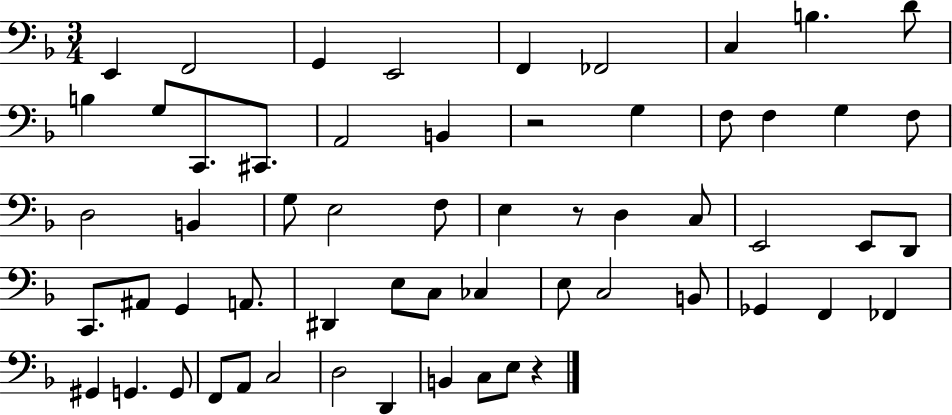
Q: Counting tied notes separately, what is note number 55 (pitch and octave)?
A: C3